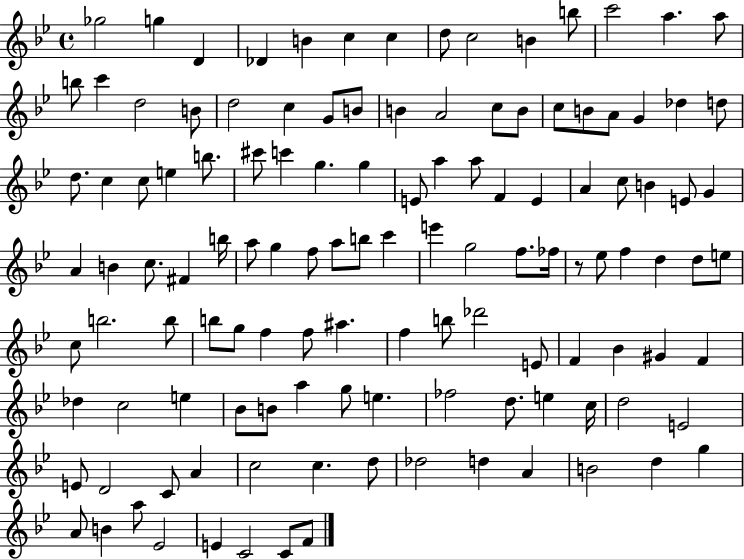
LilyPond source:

{
  \clef treble
  \time 4/4
  \defaultTimeSignature
  \key bes \major
  ges''2 g''4 d'4 | des'4 b'4 c''4 c''4 | d''8 c''2 b'4 b''8 | c'''2 a''4. a''8 | \break b''8 c'''4 d''2 b'8 | d''2 c''4 g'8 b'8 | b'4 a'2 c''8 b'8 | c''8 b'8 a'8 g'4 des''4 d''8 | \break d''8. c''4 c''8 e''4 b''8. | cis'''8 c'''4 g''4. g''4 | e'8 a''4 a''8 f'4 e'4 | a'4 c''8 b'4 e'8 g'4 | \break a'4 b'4 c''8. fis'4 b''16 | a''8 g''4 f''8 a''8 b''8 c'''4 | e'''4 g''2 f''8. fes''16 | r8 ees''8 f''4 d''4 d''8 e''8 | \break c''8 b''2. b''8 | b''8 g''8 f''4 f''8 ais''4. | f''4 b''8 des'''2 e'8 | f'4 bes'4 gis'4 f'4 | \break des''4 c''2 e''4 | bes'8 b'8 a''4 g''8 e''4. | fes''2 d''8. e''4 c''16 | d''2 e'2 | \break e'8 d'2 c'8 a'4 | c''2 c''4. d''8 | des''2 d''4 a'4 | b'2 d''4 g''4 | \break a'8 b'4 a''8 ees'2 | e'4 c'2 c'8 f'8 | \bar "|."
}